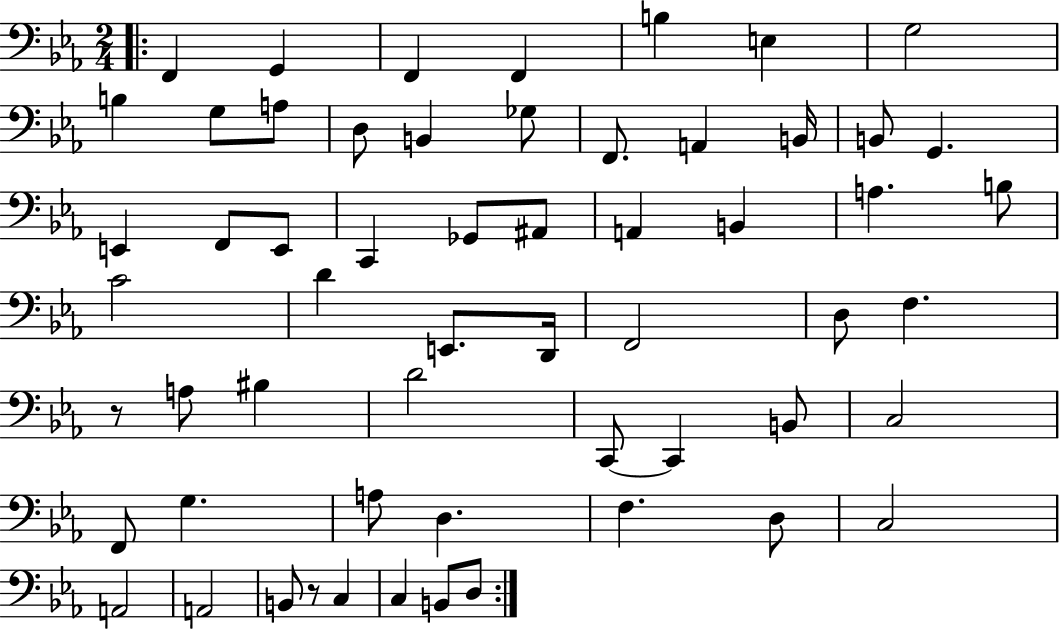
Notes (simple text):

F2/q G2/q F2/q F2/q B3/q E3/q G3/h B3/q G3/e A3/e D3/e B2/q Gb3/e F2/e. A2/q B2/s B2/e G2/q. E2/q F2/e E2/e C2/q Gb2/e A#2/e A2/q B2/q A3/q. B3/e C4/h D4/q E2/e. D2/s F2/h D3/e F3/q. R/e A3/e B#3/q D4/h C2/e C2/q B2/e C3/h F2/e G3/q. A3/e D3/q. F3/q. D3/e C3/h A2/h A2/h B2/e R/e C3/q C3/q B2/e D3/e